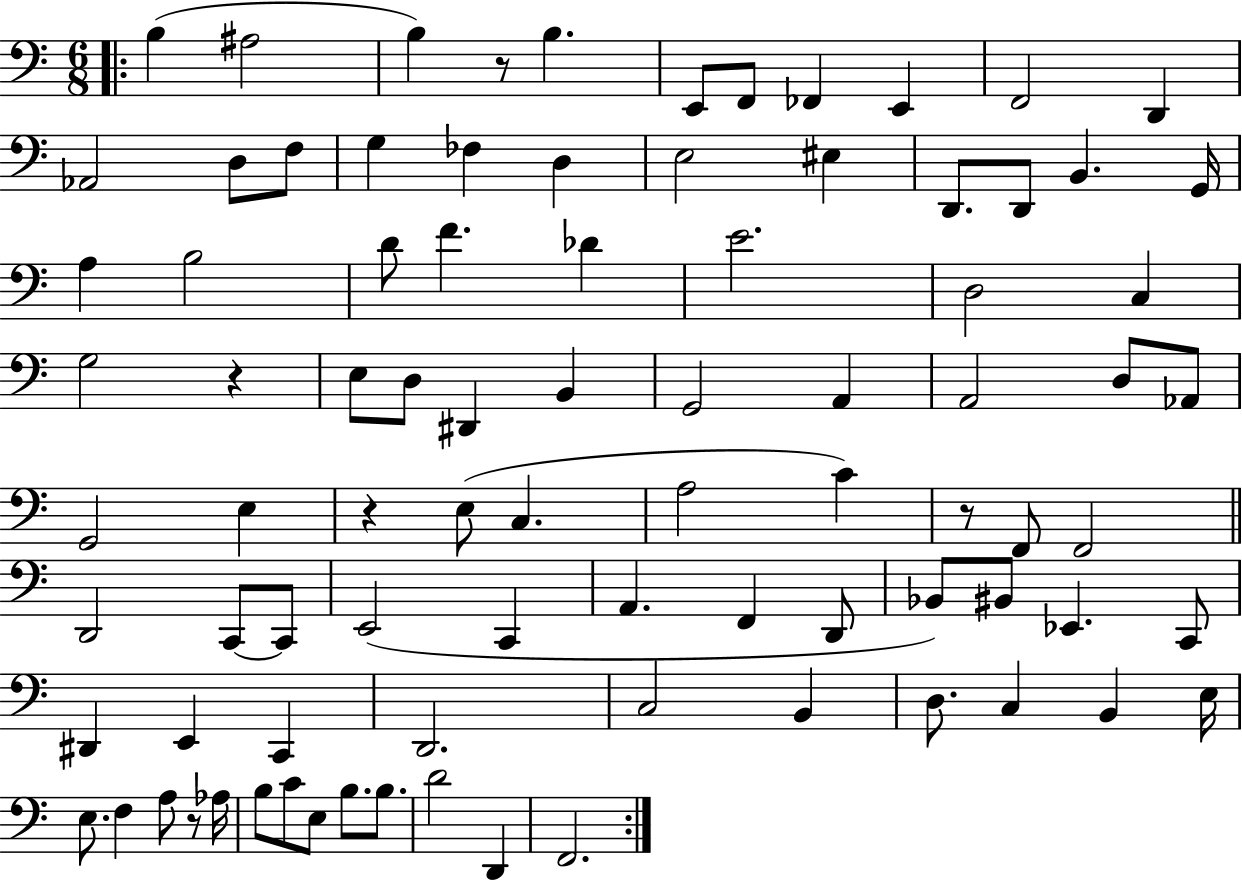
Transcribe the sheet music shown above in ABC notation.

X:1
T:
M:6/8
L:1/8
K:C clef=bass
|: (B,2 ^A,4 | B,2) z B,3 | E,, F,, _F,,2 E,,2 | F,,4 D,,2 |
_A,,4 D, F, | G,2 _F,2 D,2 | E,4 ^E,2 | D,,3/2 D,, B,,3 G,,/2 |
A,2 B,4 | D F3 _D2 | E6 | D,4 C,2 |
G,4 z2 | E, D, ^D,,2 B,,2 | G,,4 A,,2 | A,,4 D, _A,, |
G,,4 E,2 | z2 (E, C,3 | A,4 C2) | z F,, F,,4 ||
K:C clef=bass
D,,4 C,,- C,, | (E,,4 C,,2 | A,,3 F,,2 D,, | _B,,) ^B,, _E,,3 C,, |
^D,,2 E,,2 C,,2 | D,,6 | C,4 B,,2 | D,3/2 C,2 B,,2 E,/2 |
E,3/2 F,2 A, z _A,/2 | B, C E, B,3/2 B,3/2 | D4 D,,2 | F,,6 :|